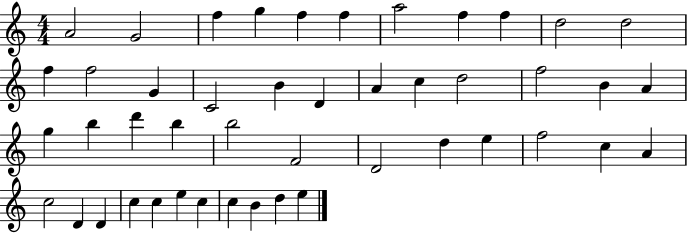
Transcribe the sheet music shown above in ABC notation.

X:1
T:
M:4/4
L:1/8
K:C
A4 G4 | f2 g2 f2 f2 | a4 f2 f2 | d4 d4 |
f2 f4 G2 | C4 B2 D2 | A2 c2 d4 | f4 B2 A2 |
g2 b2 d'2 b2 | b4 F4 | D4 d2 e2 | f4 c2 A2 |
c4 D2 D2 | c2 c2 e2 c2 | c2 B2 d2 e2 |]